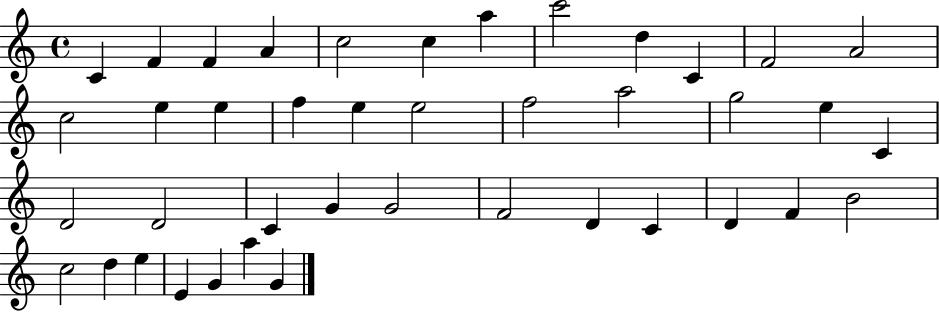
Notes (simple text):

C4/q F4/q F4/q A4/q C5/h C5/q A5/q C6/h D5/q C4/q F4/h A4/h C5/h E5/q E5/q F5/q E5/q E5/h F5/h A5/h G5/h E5/q C4/q D4/h D4/h C4/q G4/q G4/h F4/h D4/q C4/q D4/q F4/q B4/h C5/h D5/q E5/q E4/q G4/q A5/q G4/q